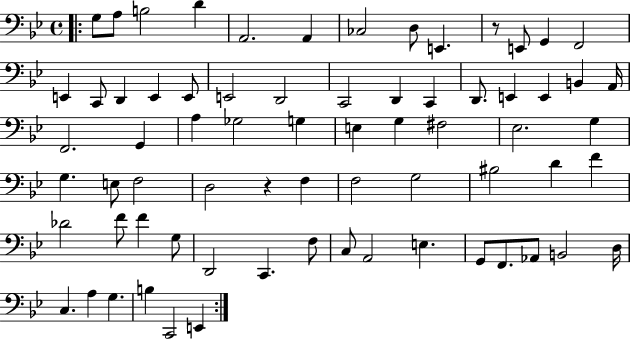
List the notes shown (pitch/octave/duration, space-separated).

G3/e A3/e B3/h D4/q A2/h. A2/q Cb3/h D3/e E2/q. R/e E2/e G2/q F2/h E2/q C2/e D2/q E2/q E2/e E2/h D2/h C2/h D2/q C2/q D2/e. E2/q E2/q B2/q A2/s F2/h. G2/q A3/q Gb3/h G3/q E3/q G3/q F#3/h Eb3/h. G3/q G3/q. E3/e F3/h D3/h R/q F3/q F3/h G3/h B#3/h D4/q F4/q Db4/h F4/e F4/q G3/e D2/h C2/q. F3/e C3/e A2/h E3/q. G2/e F2/e. Ab2/e B2/h D3/s C3/q. A3/q G3/q. B3/q C2/h E2/q